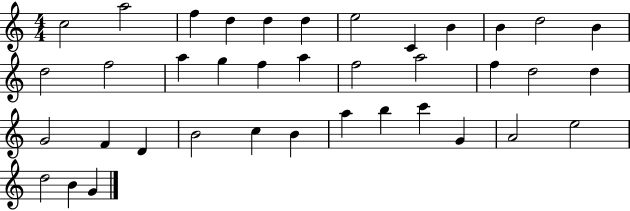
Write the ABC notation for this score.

X:1
T:
M:4/4
L:1/8
K:C
c4 a4 | f2 d2 d2 d2 | e4 C2 B2 | B2 d4 B2 |
d4 f4 | a2 g2 f2 a2 | f4 a4 | f2 d4 d2 |
G4 F2 D2 | B4 c2 B2 | a2 b2 c'2 G2 | A4 e4 |
d4 B2 G2 |]